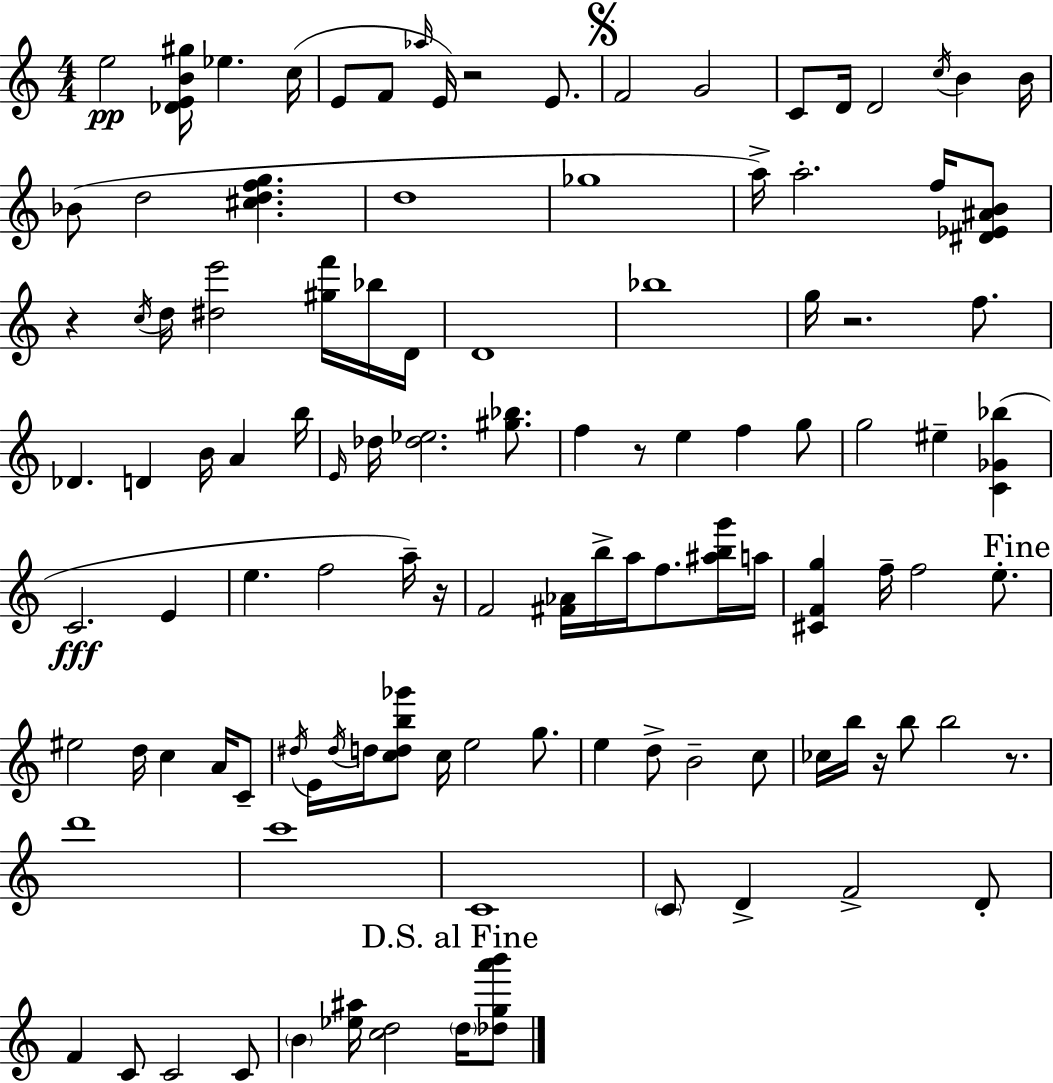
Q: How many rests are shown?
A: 7